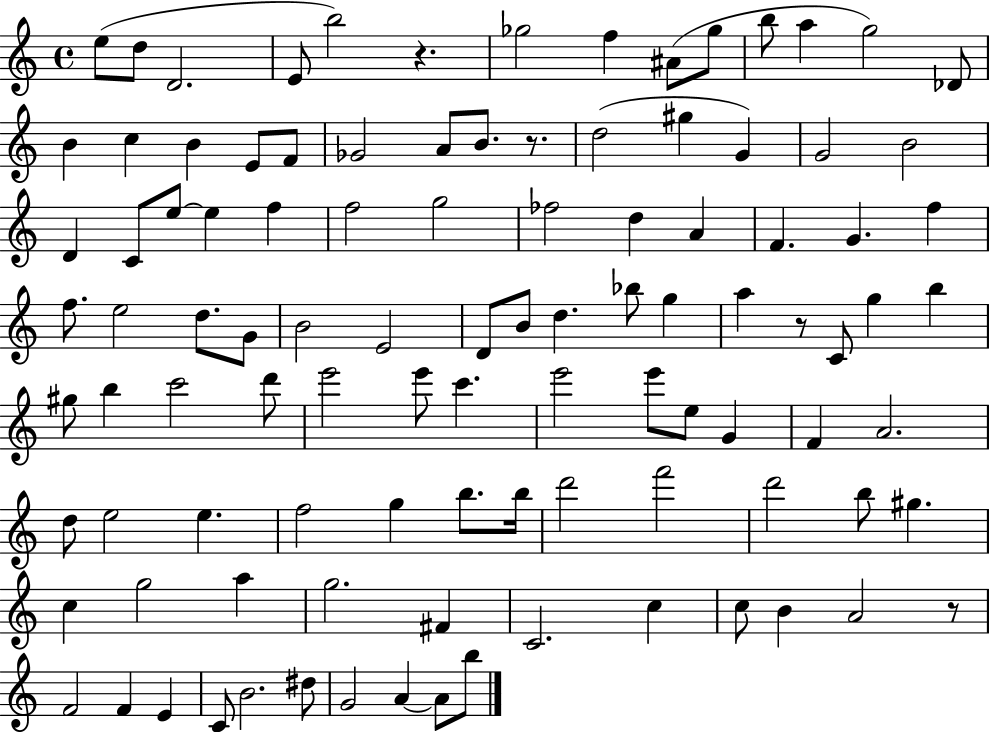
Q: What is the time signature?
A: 4/4